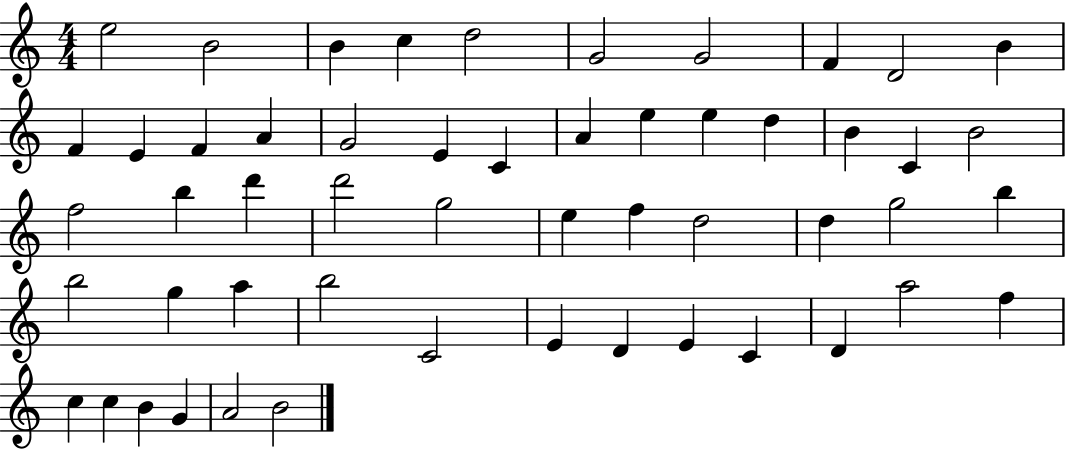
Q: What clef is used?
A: treble